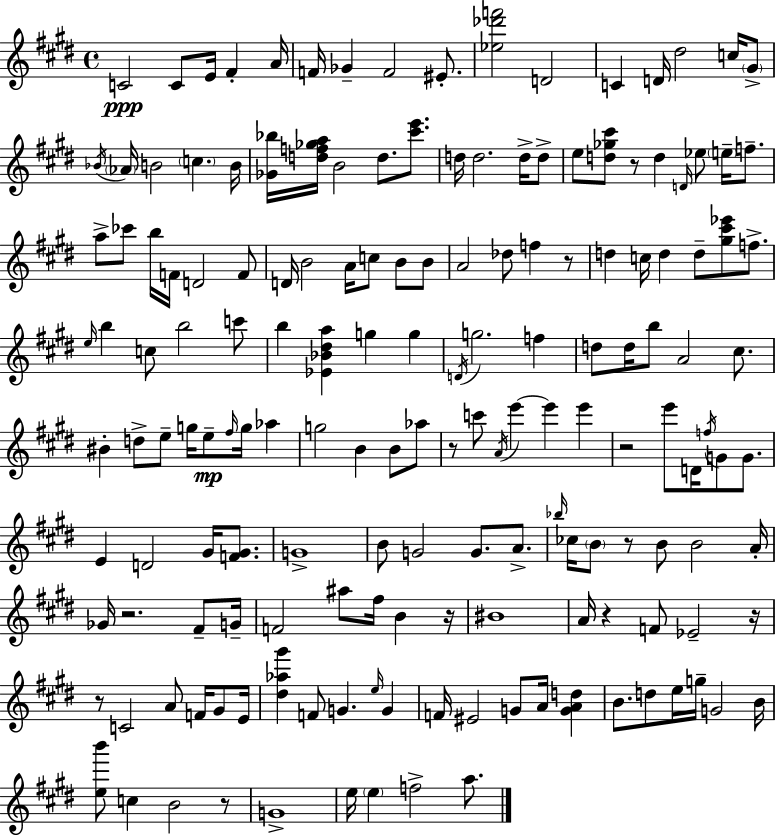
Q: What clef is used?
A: treble